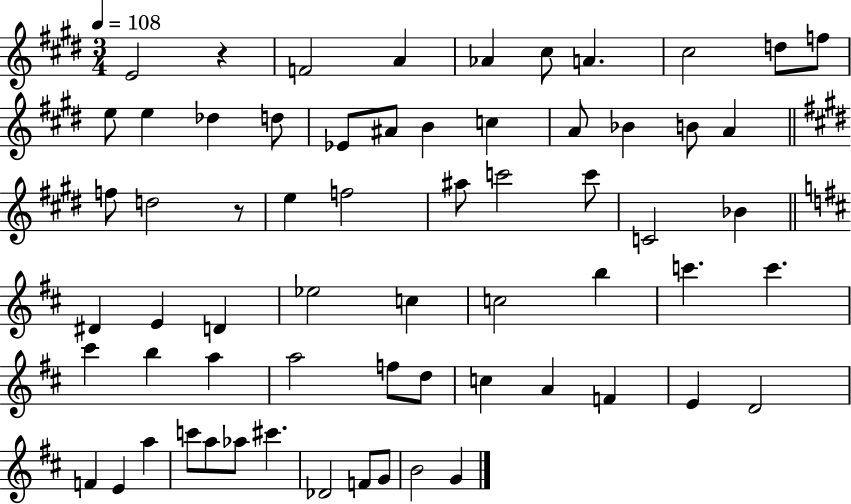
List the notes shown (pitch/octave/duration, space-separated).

E4/h R/q F4/h A4/q Ab4/q C#5/e A4/q. C#5/h D5/e F5/e E5/e E5/q Db5/q D5/e Eb4/e A#4/e B4/q C5/q A4/e Bb4/q B4/e A4/q F5/e D5/h R/e E5/q F5/h A#5/e C6/h C6/e C4/h Bb4/q D#4/q E4/q D4/q Eb5/h C5/q C5/h B5/q C6/q. C6/q. C#6/q B5/q A5/q A5/h F5/e D5/e C5/q A4/q F4/q E4/q D4/h F4/q E4/q A5/q C6/e A5/e Ab5/e C#6/q. Db4/h F4/e G4/e B4/h G4/q